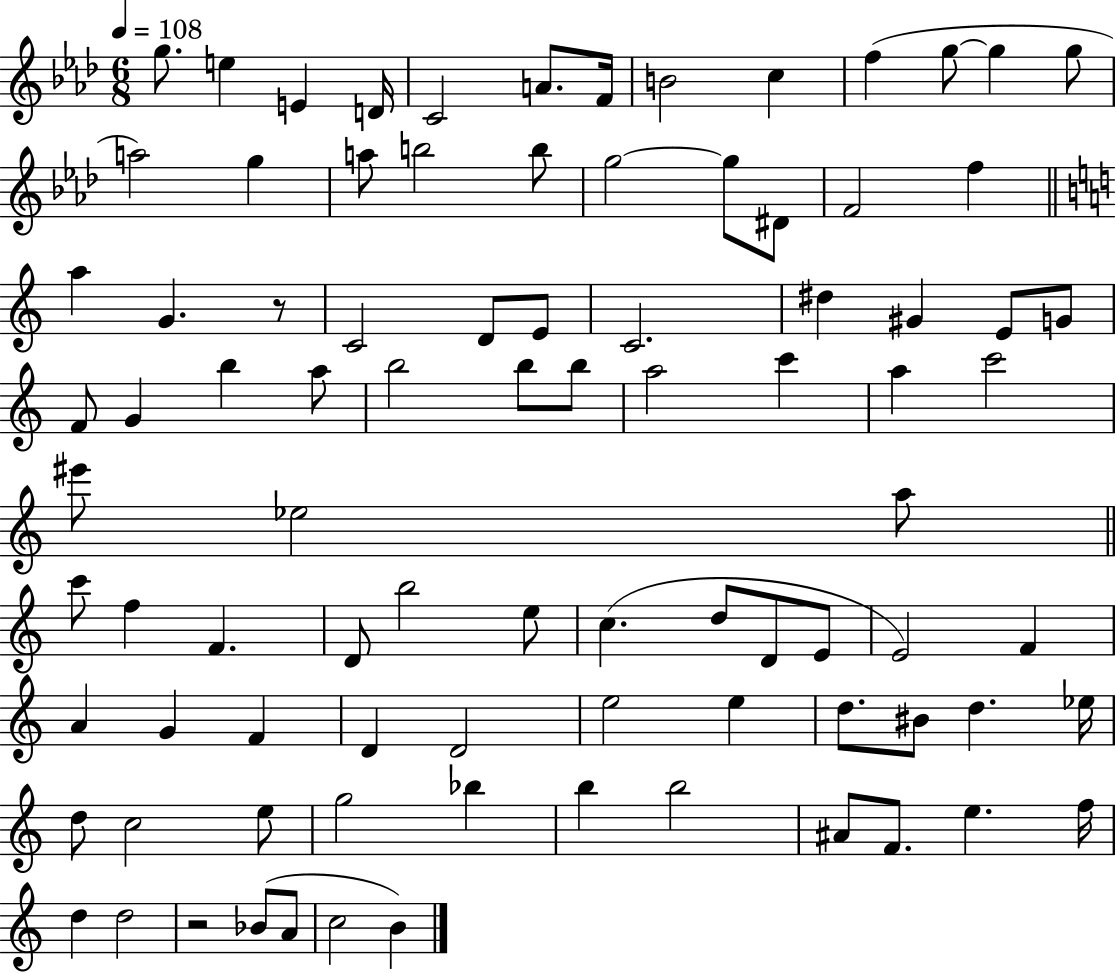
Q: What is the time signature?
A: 6/8